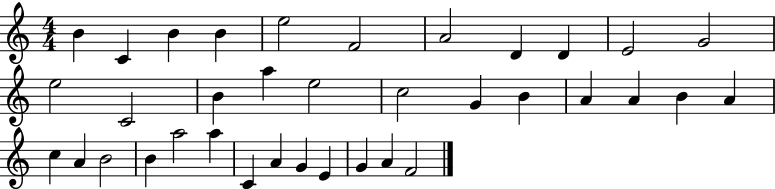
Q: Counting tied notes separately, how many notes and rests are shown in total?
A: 36